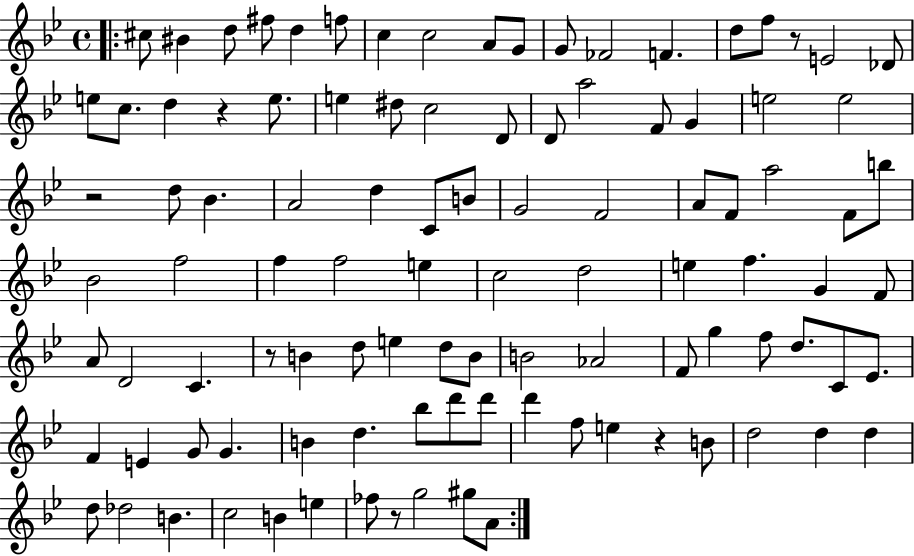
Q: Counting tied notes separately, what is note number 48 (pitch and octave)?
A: F5